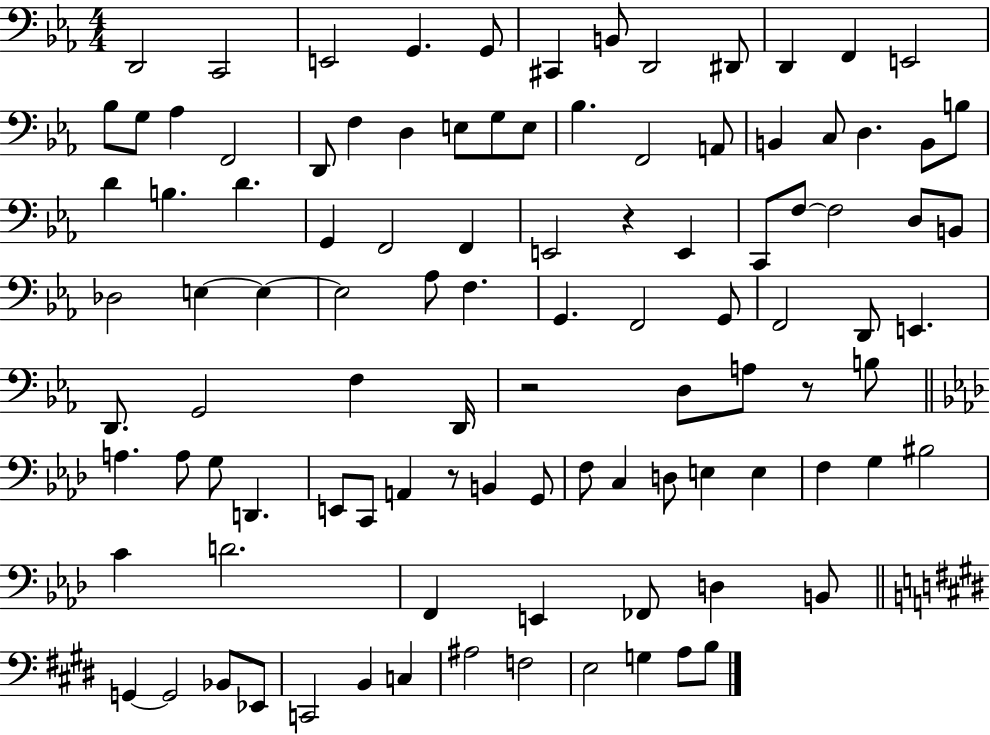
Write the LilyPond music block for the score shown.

{
  \clef bass
  \numericTimeSignature
  \time 4/4
  \key ees \major
  d,2 c,2 | e,2 g,4. g,8 | cis,4 b,8 d,2 dis,8 | d,4 f,4 e,2 | \break bes8 g8 aes4 f,2 | d,8 f4 d4 e8 g8 e8 | bes4. f,2 a,8 | b,4 c8 d4. b,8 b8 | \break d'4 b4. d'4. | g,4 f,2 f,4 | e,2 r4 e,4 | c,8 f8~ f2 d8 b,8 | \break des2 e4~ e4~ | e2 aes8 f4. | g,4. f,2 g,8 | f,2 d,8 e,4. | \break d,8. g,2 f4 d,16 | r2 d8 a8 r8 b8 | \bar "||" \break \key f \minor a4. a8 g8 d,4. | e,8 c,8 a,4 r8 b,4 g,8 | f8 c4 d8 e4 e4 | f4 g4 bis2 | \break c'4 d'2. | f,4 e,4 fes,8 d4 b,8 | \bar "||" \break \key e \major g,4~ g,2 bes,8 ees,8 | c,2 b,4 c4 | ais2 f2 | e2 g4 a8 b8 | \break \bar "|."
}